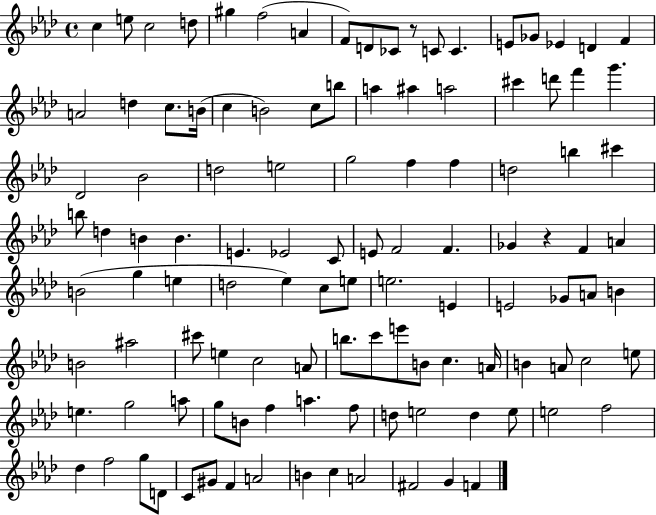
C5/q E5/e C5/h D5/e G#5/q F5/h A4/q F4/e D4/e Cb4/e R/e C4/e C4/q. E4/e Gb4/e Eb4/q D4/q F4/q A4/h D5/q C5/e. B4/s C5/q B4/h C5/e B5/e A5/q A#5/q A5/h C#6/q D6/e F6/q G6/q. Db4/h Bb4/h D5/h E5/h G5/h F5/q F5/q D5/h B5/q C#6/q B5/e D5/q B4/q B4/q. E4/q. Eb4/h C4/e E4/e F4/h F4/q. Gb4/q R/q F4/q A4/q B4/h G5/q E5/q D5/h Eb5/q C5/e E5/e E5/h. E4/q E4/h Gb4/e A4/e B4/q B4/h A#5/h C#6/e E5/q C5/h A4/e B5/e. C6/e E6/e B4/e C5/q. A4/s B4/q A4/e C5/h E5/e E5/q. G5/h A5/e G5/e B4/e F5/q A5/q. F5/e D5/e E5/h D5/q E5/e E5/h F5/h Db5/q F5/h G5/e D4/e C4/e G#4/e F4/q A4/h B4/q C5/q A4/h F#4/h G4/q F4/q